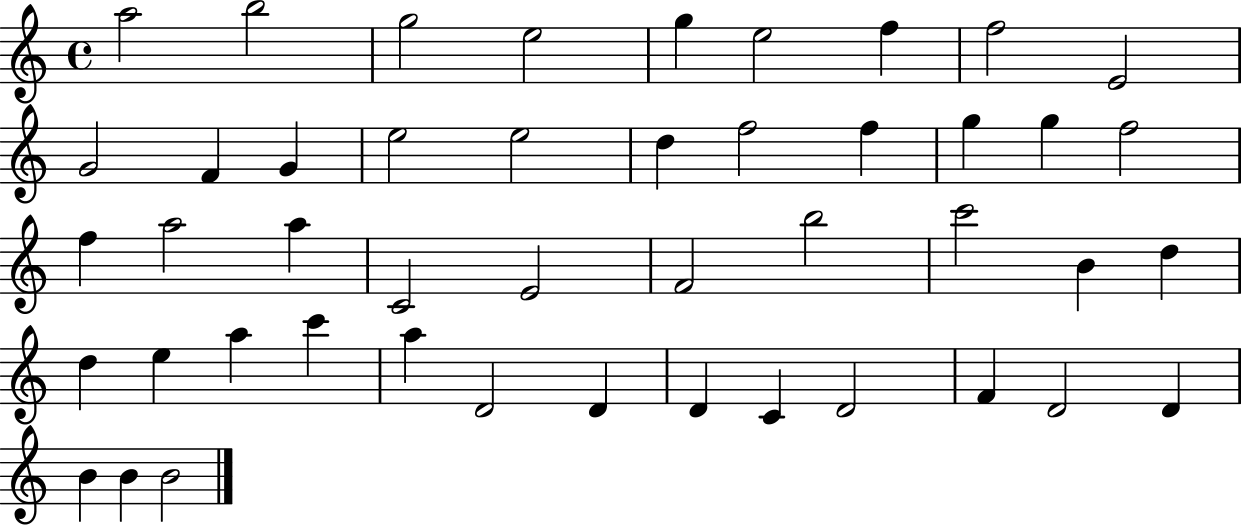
A5/h B5/h G5/h E5/h G5/q E5/h F5/q F5/h E4/h G4/h F4/q G4/q E5/h E5/h D5/q F5/h F5/q G5/q G5/q F5/h F5/q A5/h A5/q C4/h E4/h F4/h B5/h C6/h B4/q D5/q D5/q E5/q A5/q C6/q A5/q D4/h D4/q D4/q C4/q D4/h F4/q D4/h D4/q B4/q B4/q B4/h